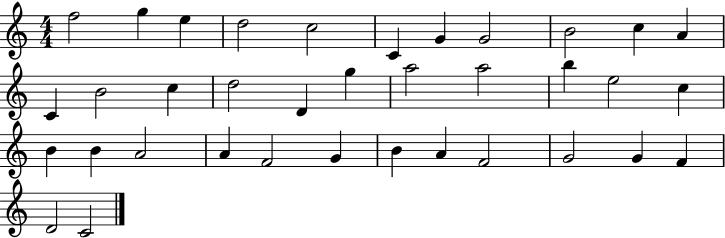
{
  \clef treble
  \numericTimeSignature
  \time 4/4
  \key c \major
  f''2 g''4 e''4 | d''2 c''2 | c'4 g'4 g'2 | b'2 c''4 a'4 | \break c'4 b'2 c''4 | d''2 d'4 g''4 | a''2 a''2 | b''4 e''2 c''4 | \break b'4 b'4 a'2 | a'4 f'2 g'4 | b'4 a'4 f'2 | g'2 g'4 f'4 | \break d'2 c'2 | \bar "|."
}